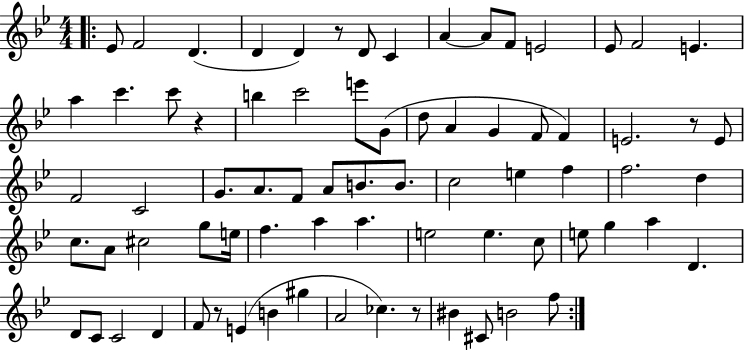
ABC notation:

X:1
T:
M:4/4
L:1/8
K:Bb
|: E F4 (D3 | D2 D2) z D C2 | A2- A F =E4 | E F4 =E3 |
a2 c'3 c' z2 | =b2 c'4 =e' (G | d A2 G2 F F2) | =E6 z =E |
F4 C4 | G3/2 A3/2 F A =B3/2 =B3/2 | c4 =e2 f2 | f6 d2 |
c3/2 A ^c4 g =e/2 | f3 a2 a3 | =e4 =e3 c | =e g2 a2 D3 |
D C C4 D2 | F z (=E2 =B2 ^g2 | A4 _c3) z | ^B2 ^C =B4 f :|